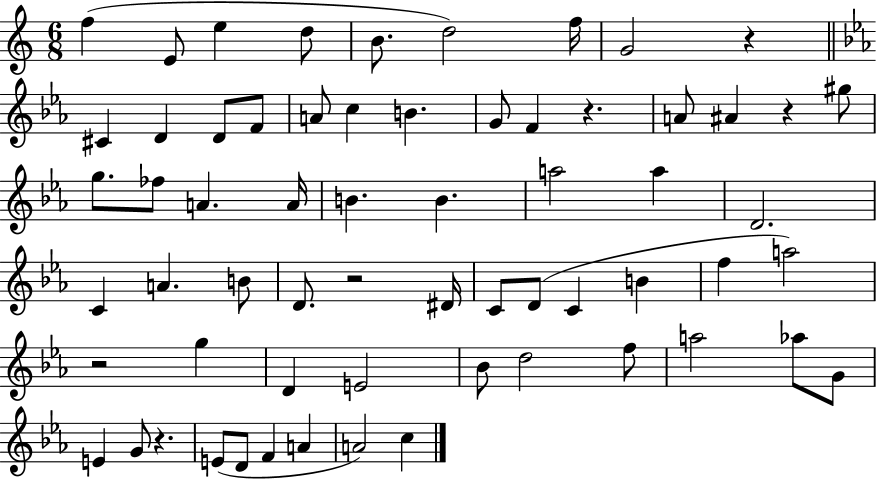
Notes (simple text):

F5/q E4/e E5/q D5/e B4/e. D5/h F5/s G4/h R/q C#4/q D4/q D4/e F4/e A4/e C5/q B4/q. G4/e F4/q R/q. A4/e A#4/q R/q G#5/e G5/e. Fb5/e A4/q. A4/s B4/q. B4/q. A5/h A5/q D4/h. C4/q A4/q. B4/e D4/e. R/h D#4/s C4/e D4/e C4/q B4/q F5/q A5/h R/h G5/q D4/q E4/h Bb4/e D5/h F5/e A5/h Ab5/e G4/e E4/q G4/e R/q. E4/e D4/e F4/q A4/q A4/h C5/q